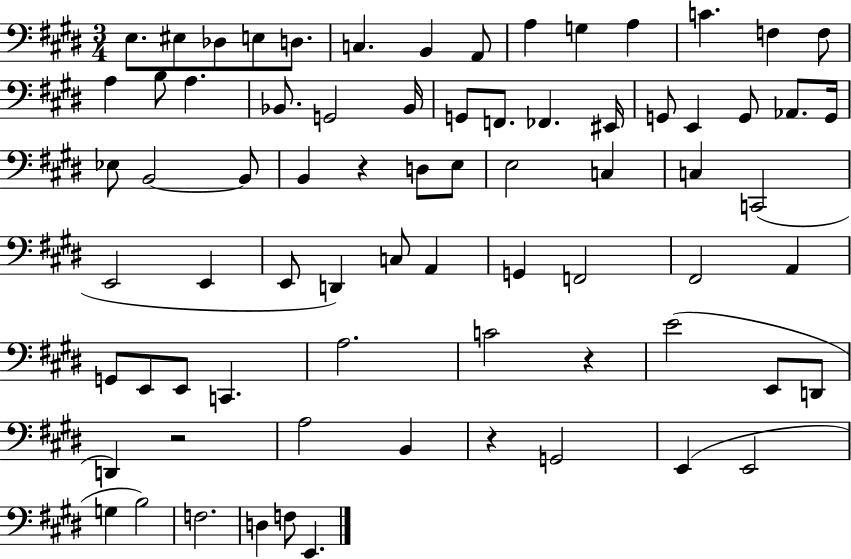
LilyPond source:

{
  \clef bass
  \numericTimeSignature
  \time 3/4
  \key e \major
  e8. eis8 des8 e8 d8. | c4. b,4 a,8 | a4 g4 a4 | c'4. f4 f8 | \break a4 b8 a4. | bes,8. g,2 bes,16 | g,8 f,8. fes,4. eis,16 | g,8 e,4 g,8 aes,8. g,16 | \break ees8 b,2~ b,8 | b,4 r4 d8 e8 | e2 c4 | c4 c,2( | \break e,2 e,4 | e,8 d,4) c8 a,4 | g,4 f,2 | fis,2 a,4 | \break g,8 e,8 e,8 c,4. | a2. | c'2 r4 | e'2( e,8 d,8 | \break d,4) r2 | a2 b,4 | r4 g,2 | e,4( e,2 | \break g4 b2) | f2. | d4 f8 e,4. | \bar "|."
}